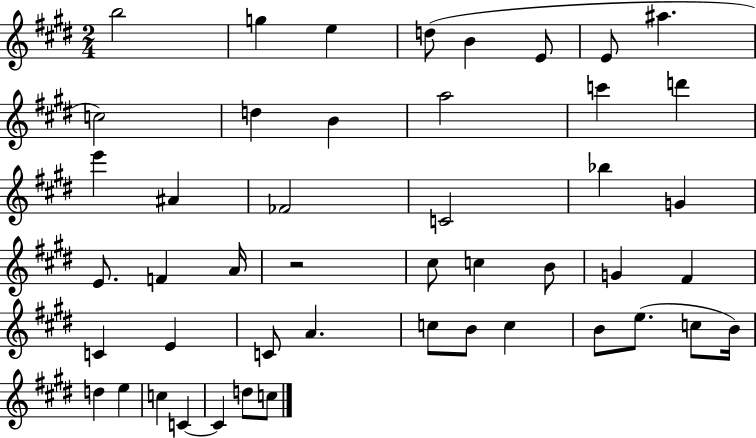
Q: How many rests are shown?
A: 1